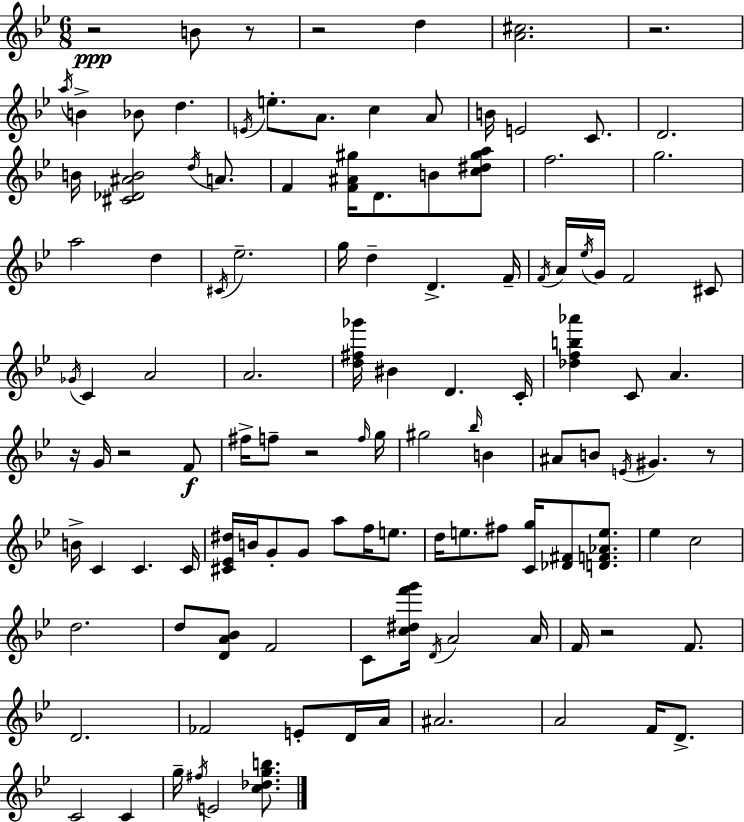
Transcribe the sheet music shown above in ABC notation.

X:1
T:
M:6/8
L:1/8
K:Gm
!ppp!z4 =B z | z4 d2 | [A^c]6 | z6 |
{/a/2} !accent!=B2 _B d3 | {/=E/2} .=e3/2 A3/2 c2 A | =B/2 =E4 C3/2 | D6 |
=B/2 [^C_D^A=B]4 {/=d/2} =A3/2 | F2 [F^A^g]/2 D3/2 =B [c^d^g=a] | f6 | g6 |
a4 d2 | {/^C/2} !tenuto!e6 | g/2 !tenuto!d2 !accent!D3 !tenuto!F/2 | {/F/2} A/2 {/e/2} G/2 F4 ^C |
{/_G/2} C2 A4 | A6 | [d^f_g']/2 ^B2 D3 .C/2 | [_df=b_a']2 C =A3 |
z/2 G/2 z4 !f!F | !accent!^f/2 !tenuto!=f z4 {=f/2} g/2 | ^g4 {b/2} =B2 | ^A =B {/=E/2} ^G3 z |
!accent!=B/2 C2 C3 C/2 | [^CE^d]/2 =B/2 .G G a f/2 =e3/2 | d/2 =e3/2 ^f [Cg]/2 [_D^F] [=D=F_A=e]3/2 | e2 c4 |
d6 | d [DAB] F4 | C [c^df'g']/2 {/=D/2} A4 A/2 | F/2 z4 F3/2 |
D6 | _F4 .=E D/2 A/2 | ^A6 | A4 F/2 !accent!D3/2 |
C4 C2 | !tenuto!g/2 {/^f/2} =E4 [c_dg=b]3/2 |]